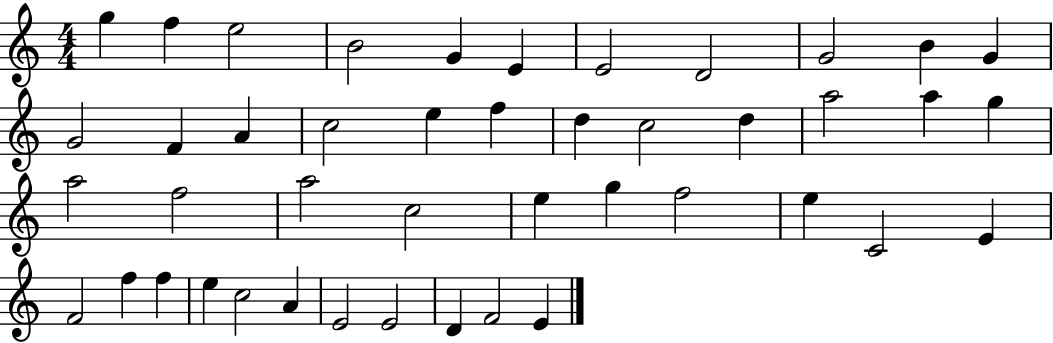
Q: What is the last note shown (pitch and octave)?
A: E4